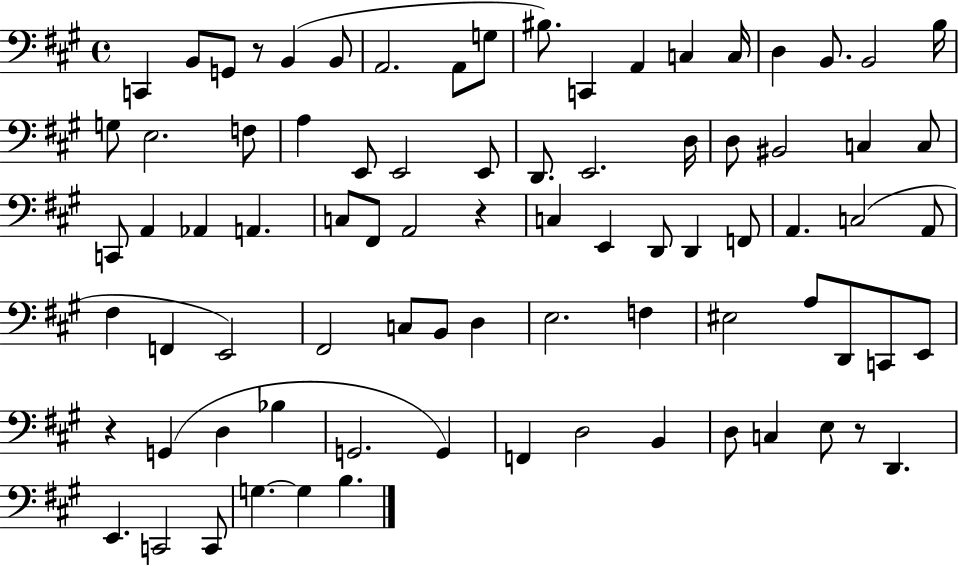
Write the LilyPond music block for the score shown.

{
  \clef bass
  \time 4/4
  \defaultTimeSignature
  \key a \major
  c,4 b,8 g,8 r8 b,4( b,8 | a,2. a,8 g8 | bis8.) c,4 a,4 c4 c16 | d4 b,8. b,2 b16 | \break g8 e2. f8 | a4 e,8 e,2 e,8 | d,8. e,2. d16 | d8 bis,2 c4 c8 | \break c,8 a,4 aes,4 a,4. | c8 fis,8 a,2 r4 | c4 e,4 d,8 d,4 f,8 | a,4. c2( a,8 | \break fis4 f,4 e,2) | fis,2 c8 b,8 d4 | e2. f4 | eis2 a8 d,8 c,8 e,8 | \break r4 g,4( d4 bes4 | g,2. g,4) | f,4 d2 b,4 | d8 c4 e8 r8 d,4. | \break e,4. c,2 c,8 | g4.~ g4 b4. | \bar "|."
}